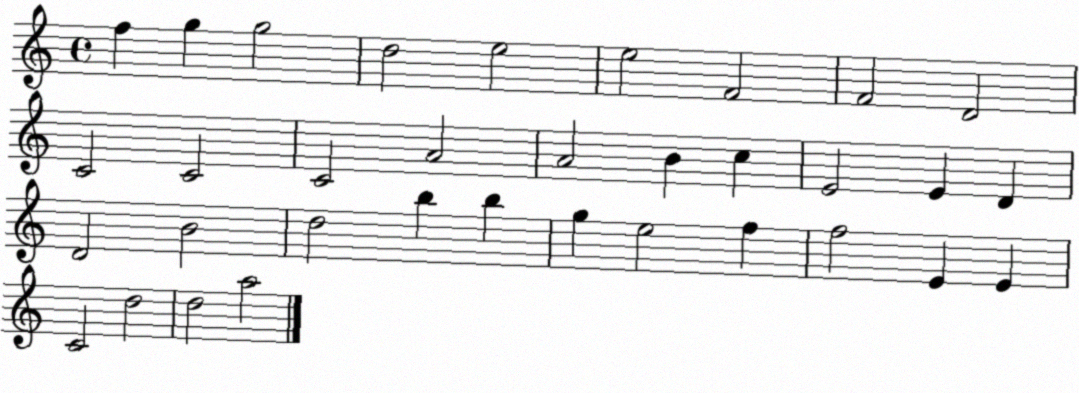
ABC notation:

X:1
T:
M:C
L:1/8
K:C
f2 g2 g4 | d4 e4 | e4 F4 | F4 D4 |
C4 C4 | C4 A4 | A4 B2 c2 | E4 E2 D2 |
D4 B4 | d4 b2 b2 | g2 e4 f2 | f4 E2 E2 |
C4 d4 | d4 a4 |]